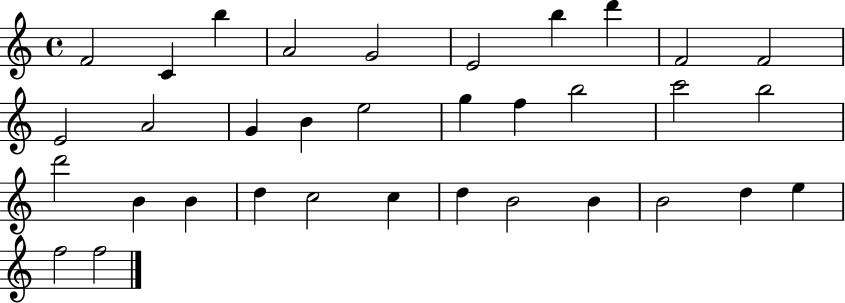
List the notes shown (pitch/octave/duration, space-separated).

F4/h C4/q B5/q A4/h G4/h E4/h B5/q D6/q F4/h F4/h E4/h A4/h G4/q B4/q E5/h G5/q F5/q B5/h C6/h B5/h D6/h B4/q B4/q D5/q C5/h C5/q D5/q B4/h B4/q B4/h D5/q E5/q F5/h F5/h